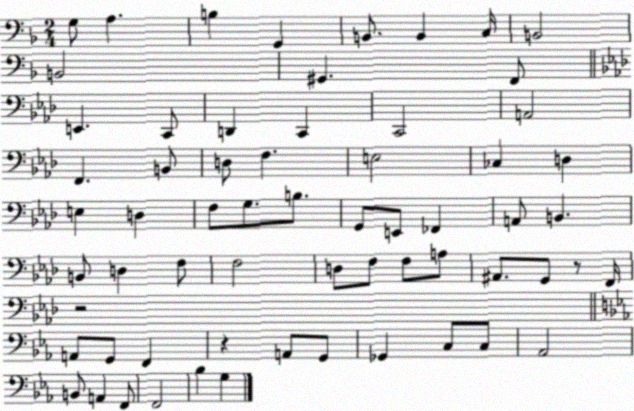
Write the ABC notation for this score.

X:1
T:
M:2/4
L:1/8
K:F clef=bass
G, A,3 | =B,2 G,,2 | =B,,3/2 =B,,2 C,/2 | =B,,4 |
=B,,4 | ^G,,3 F,, ||
K:Fm clef=bass
=E,,3 C,, | =D,,2 C,,2 | C,,4 | =A,,4 |
F,,3 =B,, | =D, F,3 | =E,4 | _C,2 =D,2 |
=E,2 =D,2 | F, G,3/2 =B,3/2 | G,, =E,, _F,,2 | =A,, =B,,3 |
=B,, =D,2 F, | F,4 | =D, F, F, =A, | ^A,,3/2 G,, z F,,/2 |
z4 ||
K:Cm clef=bass
=A,, G,, F,,2 | z2 =A,, G,, | _G,,2 C, C, | A,,4 |
=B,, =A,,2 F,, | F,,4 | B,2 G,2 |]